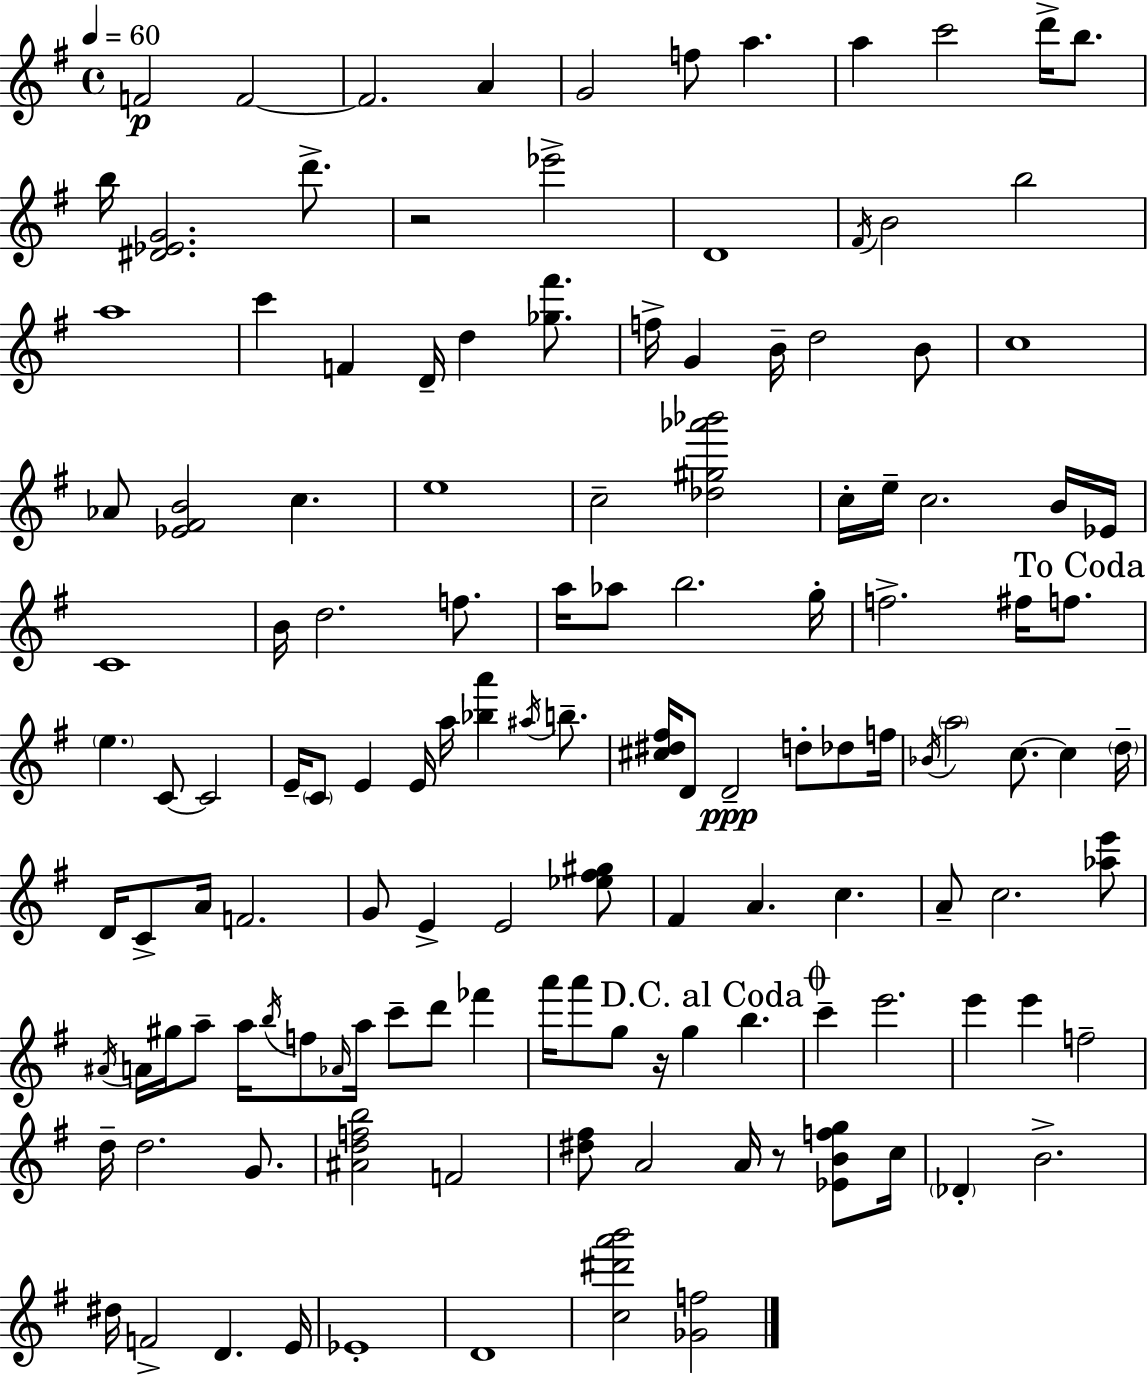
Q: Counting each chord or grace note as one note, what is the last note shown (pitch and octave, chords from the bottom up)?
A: [Gb4,F5]